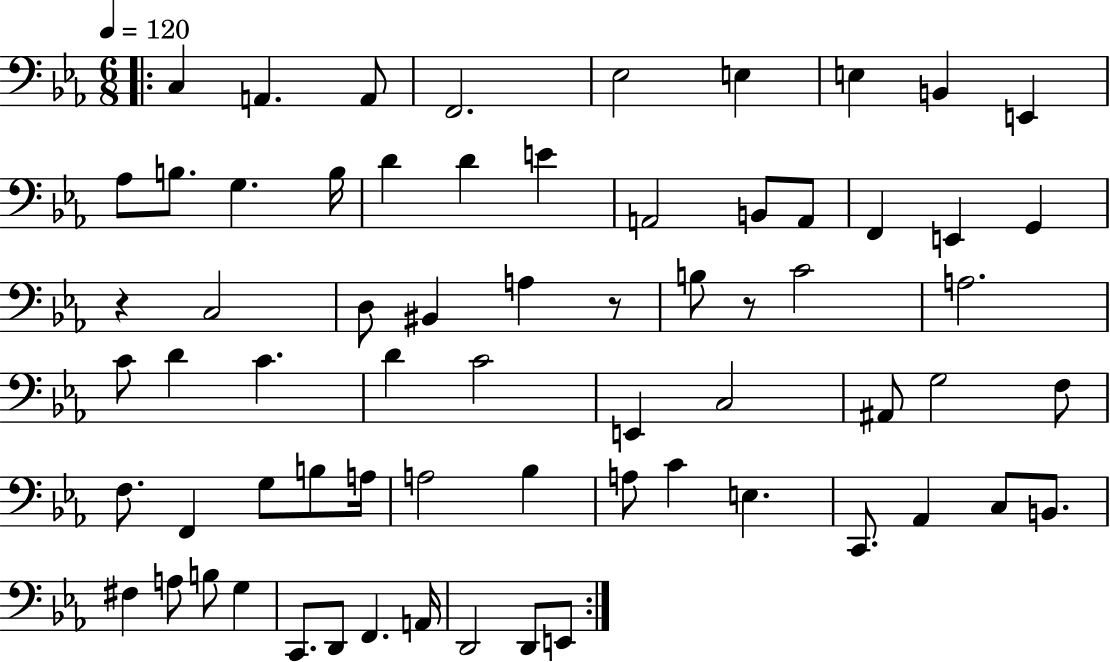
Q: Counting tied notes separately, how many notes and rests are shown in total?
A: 67